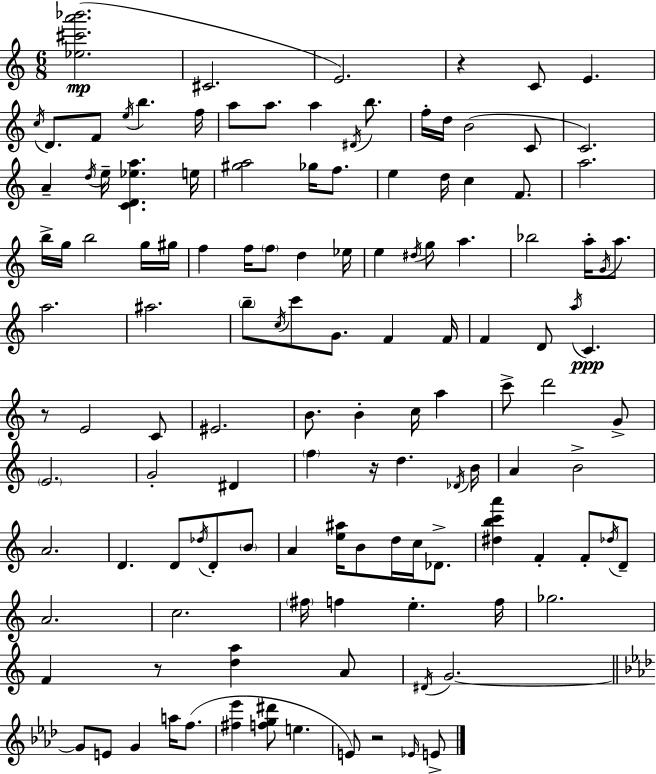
{
  \clef treble
  \numericTimeSignature
  \time 6/8
  \key c \major
  <ees'' cis''' a''' bes'''>2.(\mp | cis'2. | e'2.) | r4 c'8 e'4. | \break \acciaccatura { c''16 } d'8. f'8 \acciaccatura { e''16 } b''4. f''16 | a''8 a''8. a''4 \acciaccatura { dis'16 } b''8. | f''16-. d''16 b'2( c'8 | c'2.) | \break a'4-- \acciaccatura { d''16 } e''16-- <c' d' ees'' a''>4. e''16 | <gis'' a''>2 ges''16 f''8. | e''4 d''16 c''4 f'8. | a''2. | \break b''16-> g''16 b''2 g''16 gis''16 | f''4 f''16 \parenthesize f''8 d''4 ees''16 | e''4 \acciaccatura { dis''16 } g''8 a''4. | bes''2 a''16-. \acciaccatura { g'16 } a''8. | \break a''2. | ais''2. | \parenthesize b''8-- \acciaccatura { c''16 } c'''8 g'8. f'4 f'16 | f'4 d'8 \acciaccatura { a''16 } c'4.\ppp | \break r8 e'2 c'8 | eis'2. | b'8. b'4-. c''16 a''4 | c'''8-> d'''2 g'8-> | \break \parenthesize e'2. | g'2-. dis'4 | \parenthesize f''4 r16 d''4. \acciaccatura { des'16 } b'16 | a'4 b'2-> | \break a'2. | d'4. d'8 \acciaccatura { des''16 } d'8-. \parenthesize b'8 | a'4 <e'' ais''>16 b'8 d''16 c''16 des'8.-> | <dis'' b'' c''' a'''>4 f'4-. f'8-. \acciaccatura { des''16 } d'8-- | \break a'2. | c''2. | \parenthesize fis''16 f''4 e''4.-. f''16 | ges''2. | \break f'4 r8 <d'' a''>4 a'8 | \acciaccatura { dis'16 } g'2.~ | \bar "||" \break \key f \minor g'8 e'8 g'4 a''16 f''8.( | <fis'' ees'''>4 <f'' g'' dis'''>8 e''4. | e'8) r2 \grace { ees'16 } e'8-> | \bar "|."
}